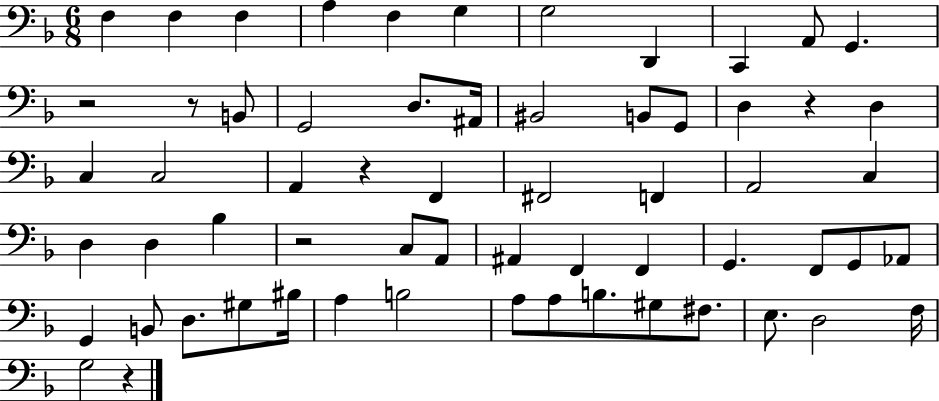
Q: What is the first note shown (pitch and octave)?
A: F3